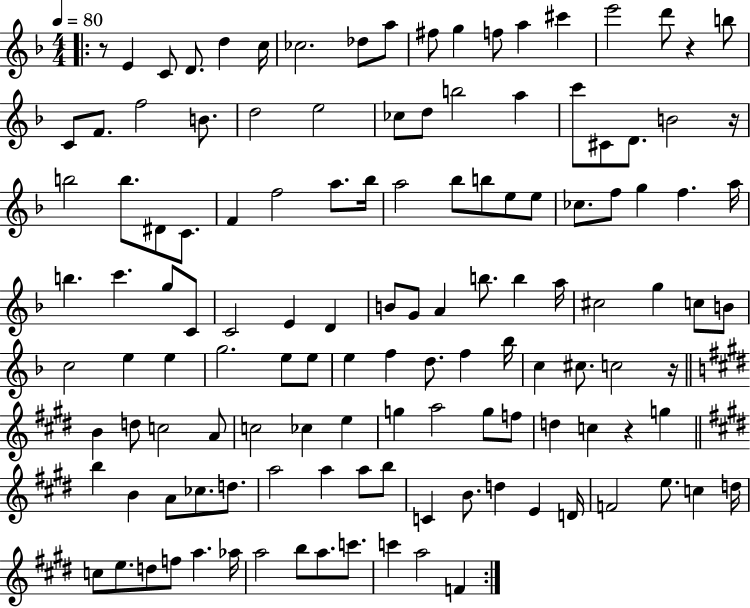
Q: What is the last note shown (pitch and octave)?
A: F4